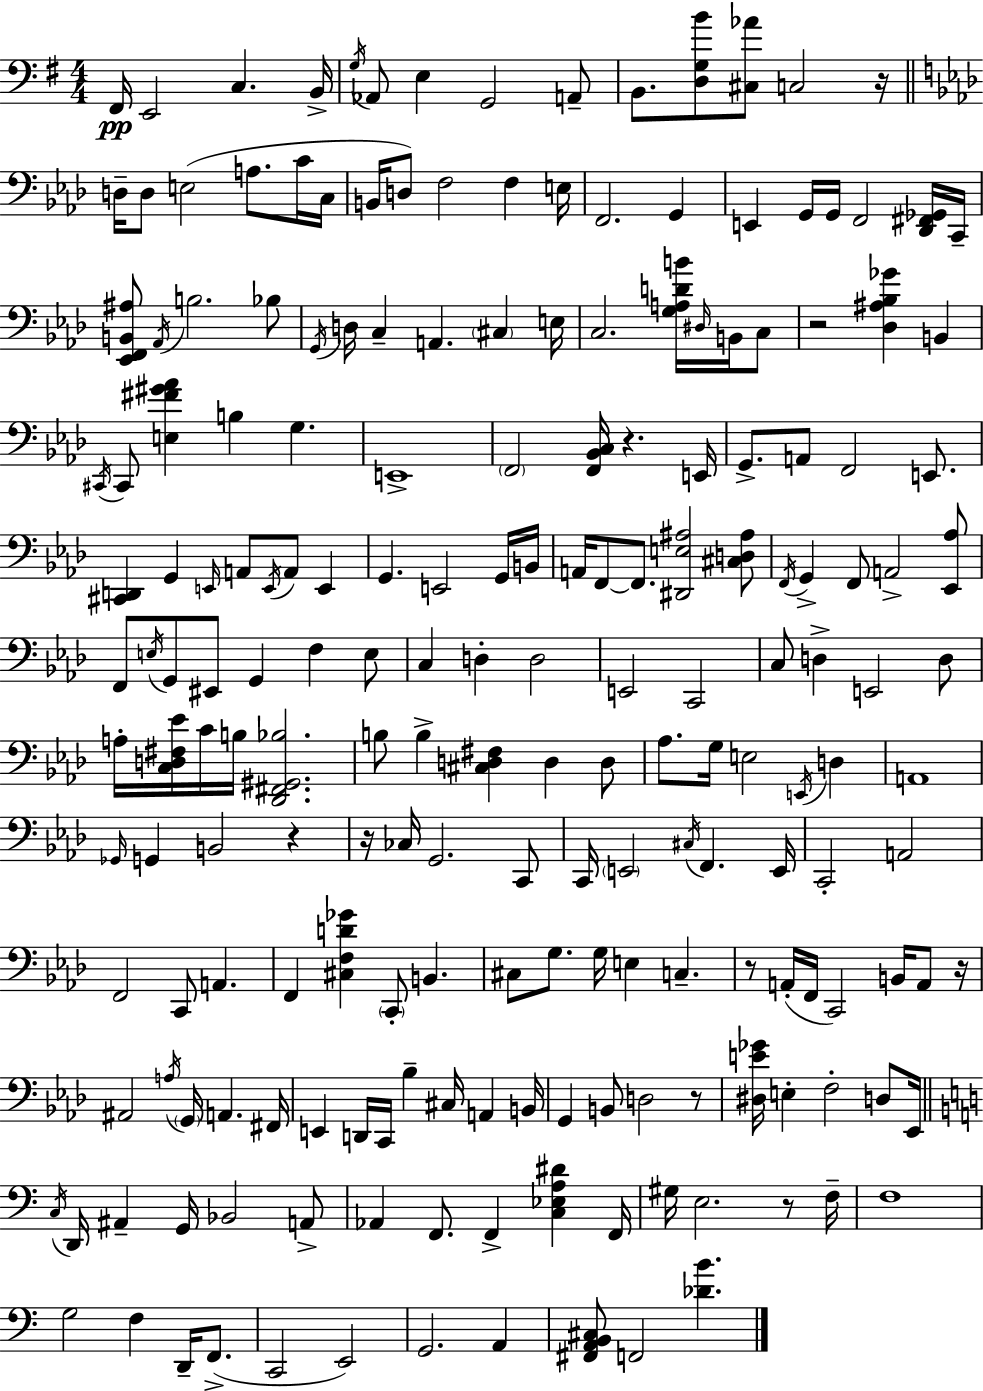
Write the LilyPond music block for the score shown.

{
  \clef bass
  \numericTimeSignature
  \time 4/4
  \key g \major
  fis,16\pp e,2 c4. b,16-> | \acciaccatura { g16 } aes,8 e4 g,2 a,8-- | b,8. <d g b'>8 <cis aes'>8 c2 r16 | \bar "||" \break \key aes \major d16-- d8 e2( a8. c'16 c16 | b,16 d8) f2 f4 e16 | f,2. g,4 | e,4 g,16 g,16 f,2 <des, fis, ges,>16 c,16-- | \break <ees, f, b, ais>8 \acciaccatura { aes,16 } b2. bes8 | \acciaccatura { g,16 } d16 c4-- a,4. \parenthesize cis4 e16 | c2. <g a d' b'>16 \grace { dis16 } b,16 c8 | r2 <des ais bes ges'>4 b,4 | \break \acciaccatura { cis,16 } cis,8 <e fis' gis' aes'>4 b4 g4. | e,1-> | \parenthesize f,2 <f, bes, c>16 r4. e,16 | g,8.-> a,8 f,2 e,8. | \break <cis, d,>4 g,4 \grace { e,16 } a,8 \acciaccatura { e,16 } a,8 e,4 | g,4. e,2 g,16 b,16 | a,16 f,8~ f,8. <dis, e ais>2 <cis d ais>8 | \acciaccatura { f,16 } g,4-> f,8 a,2-> <ees, aes>8 | \break f,8 \acciaccatura { e16 } g,8 eis,8 g,4 f4 e8 | c4 d4-. d2 | e,2 c,2 | c8 d4-> e,2 d8 | \break a16-. <c d fis ees'>16 c'16 b16 <des, fis, gis, bes>2. | b8 b4-> <cis d fis>4 d4 d8 | aes8. g16 e2 \acciaccatura { e,16 } d4 | a,1 | \break \grace { ges,16 } g,4 b,2 r4 | r16 ces16 g,2. c,8 | c,16 \parenthesize e,2 \acciaccatura { cis16 } f,4. e,16 | c,2-. a,2 | \break f,2 c,8 a,4. | f,4 <cis f d' ges'>4 \parenthesize c,8-. b,4. | cis8 g8. g16 e4 c4.-- | r8 a,16-.( f,16 c,2) b,16 a,8 r16 | \break ais,2 \acciaccatura { a16 } \parenthesize g,16 a,4. fis,16 | e,4 d,16 c,16 bes4-- cis16 a,4 b,16 | g,4 b,8 d2 r8 | <dis e' ges'>16 e4-. f2-. d8 ees,16 | \break \bar "||" \break \key a \minor \acciaccatura { c16 } d,16 ais,4-- g,16 bes,2 a,8-> | aes,4 f,8. f,4-> <c ees a dis'>4 f,16 | gis16 e2. r8 f16-- | f1 | \break g2 f4 d,16-- f,8.->( | c,2 e,2) | g,2. a,4 | <fis, a, b, cis>8 f,2 <des' b'>4. | \break \bar "|."
}